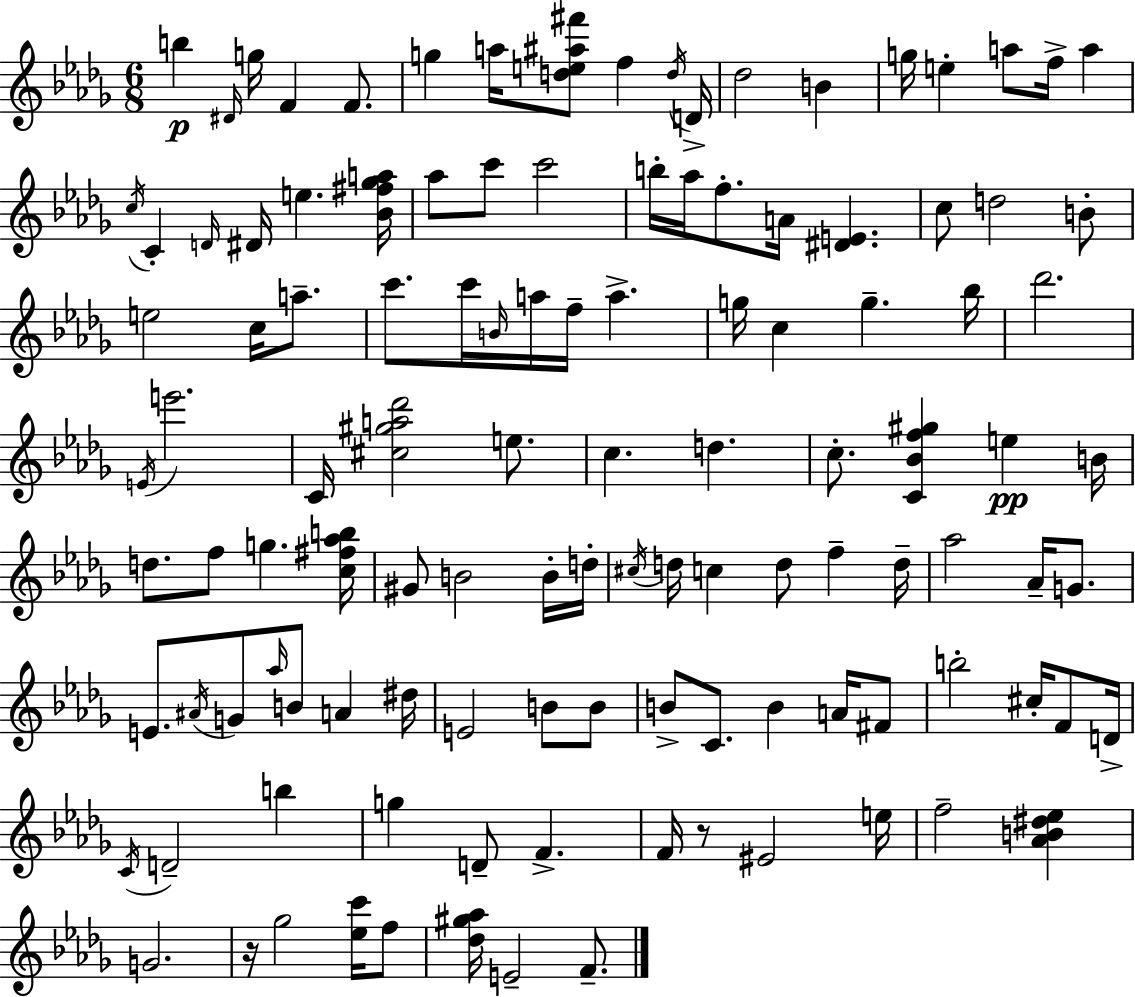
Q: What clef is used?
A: treble